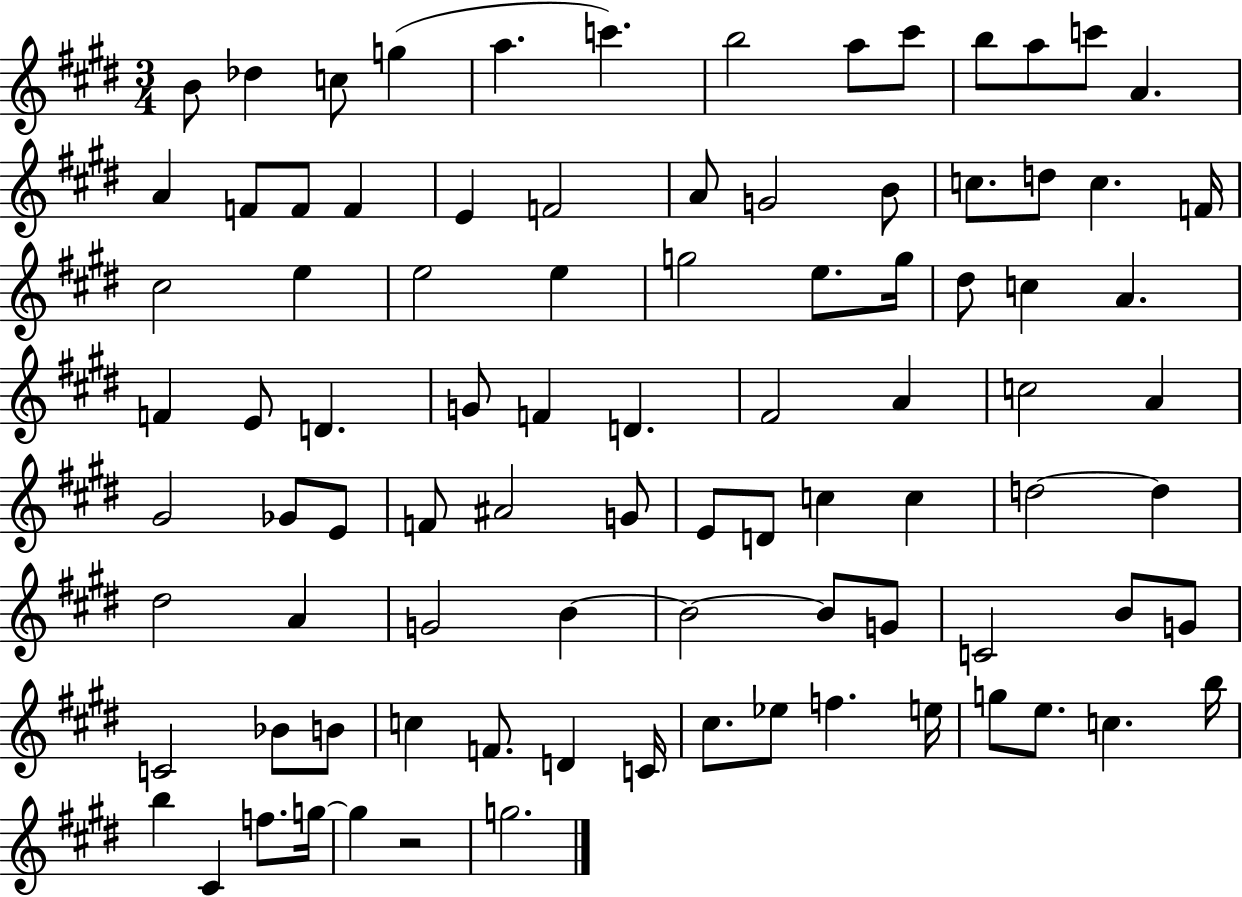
X:1
T:
M:3/4
L:1/8
K:E
B _d2 =c (=g2 | a3 =c'3) | b4 a c' | b a =c' A3 |
A2 =F =F =F2 | E2 =F4 | A =G4 B | =c3/2 =d =c3 =F/2 |
c4 e2 | e4 e2 | =g4 e3/2 =g/2 | d =c2 A3 |
=F2 E =D3 | =G =F2 =D3 | F4 A2 | =c4 A2 |
G4 _G E | =F ^A4 =G | E =D =c2 =c2 | =d4- =d2 |
d4 A2 | =G4 B2- | B4- B =G | =C4 B =G |
=C4 _B =B | =c2 =F3/2 =D2 =C/2 | c3/2 _e =f3 =e/2 | =g e3/2 =c3 b/2 |
b2 C2 =f3/2 =g/2- | =g2 z4 | =g6 |]